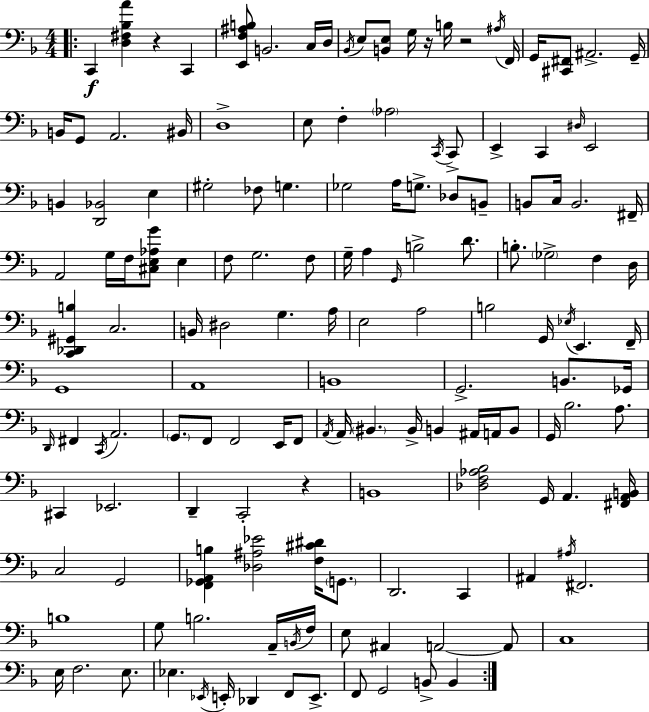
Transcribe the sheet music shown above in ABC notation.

X:1
T:
M:4/4
L:1/8
K:F clef=bass
|: !f!C,,2 [D,^F,B,A]2 z2 C,,2 | [E,,F,^A,=B,] =B,,6 C,/2 D,/2 | {/B,,/2} E, [=B,,E,] G,/2 z/2 =B,/2 z4 {/^A,/2} F,,/2 | G,,/2 [^C,,^F,,] !accent!^A,,6 !tenuto!G,,/2 |
=B,,/2 G,, A,,6 ^B,,/2 | !accent!D,8 | E, .F,2 _A,4 {/C,,/2} !accent!C,, | !accent!E,,2 C,,2 {^D,/2} E,,4 |
=B,,2 [D,,_B,,]4 E,2 | .^G,4 _F, =G,3 | _G,4 A,/2 !accent!=G,3/2 _D, !tenuto!=B,, | =B,, C,/2 =B,,6 !tenuto!^F,,/2 |
A,,4 G,/2 F,/2 [^C,E,_A,G] E,2 | F, G,6 F, | !tenuto!G,/2 A,2 {G,,/2} !accent!=B,4 D3/2 | .=B,3/2 !accent!_G,4 F,2 D,/2 |
[C,,_D,,^G,,=B,]2 C,6 | =B,,/2 ^D,4 G,3 A,/2 | E,4 A,4 | =B,4 G,,/2 {/_E,/2} =E,,3 !tenuto!F,,/2 |
G,,8 | A,,8 | =B,,8 | !accent!G,,6 =B,,3/2 _G,,/2 |
{D,,/2} ^F,,2 {/C,,/2} A,,6 | G,,3/2 F,, F,,4 E,,/2 F,, | {/A,,/2} A,,/2 ^B,,3 !accent!^B,,/2 =B,,2 ^A,,/2 =A,,/2 =B,, | G,,/2 B,6 A,3/2 |
^C,,2 _E,,6 | !tenuto!D,,2 .C,,4 z2 | =B,,8 | [_D,F,_A,B,]4 G,,/2 =A,,3 [^F,,=A,,=B,,]/2 |
C,4 G,,4 | [F,,_G,,A,,=B,]2 [_D,^A,_E]4 [F,^C^D]/2 =G,,3/2 | D,,6 C,,2 | ^A,,2 {/^A,/2} ^F,,6 |
=B,8 | G, =B,6 !tenuto!A,,/2 {/=B,,/2} F,/2 | E, ^A,,2 =A,,4- =A,, | C,8 |
E,/2 F,6 E,3/2 | _E,3 {/_E,,/2} .=E,,/2 _D,,2 F,, !accent!=E,,3/2 | F,, G,,4 !accent!=B,, =B,,2 :|